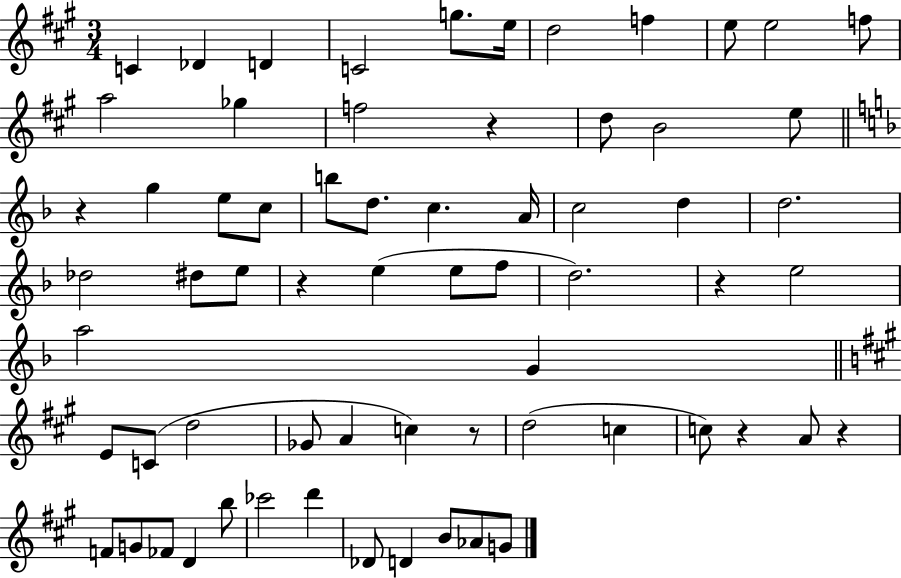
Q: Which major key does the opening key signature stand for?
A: A major